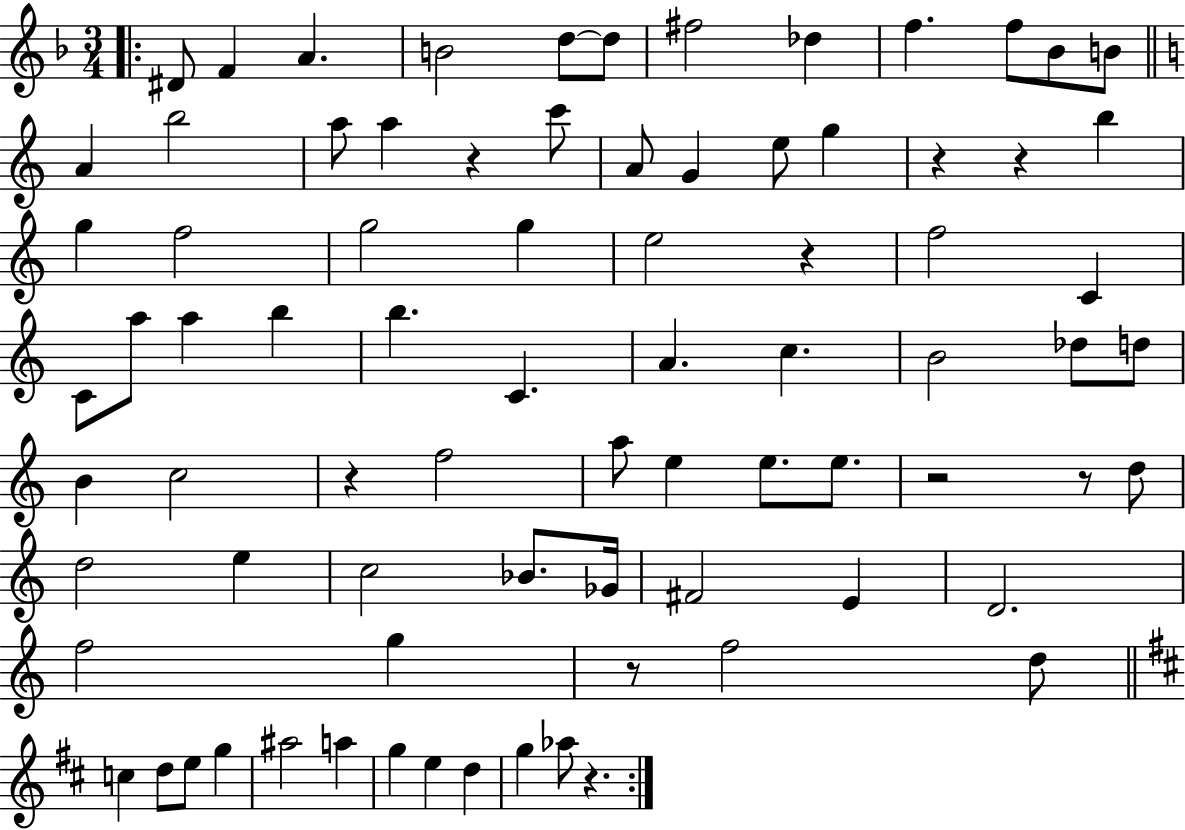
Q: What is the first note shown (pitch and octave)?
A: D#4